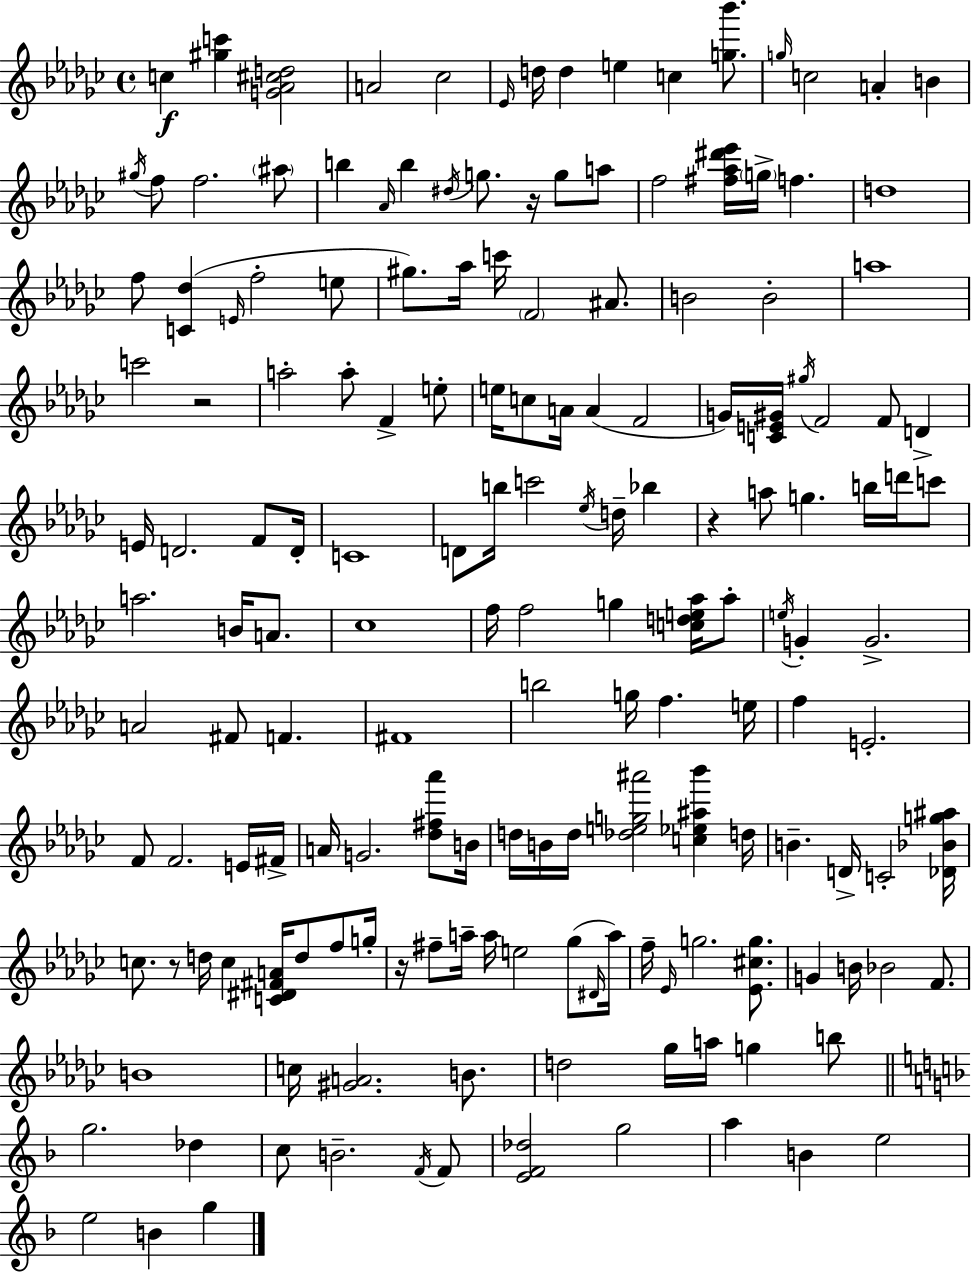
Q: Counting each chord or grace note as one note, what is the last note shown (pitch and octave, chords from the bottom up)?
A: G5